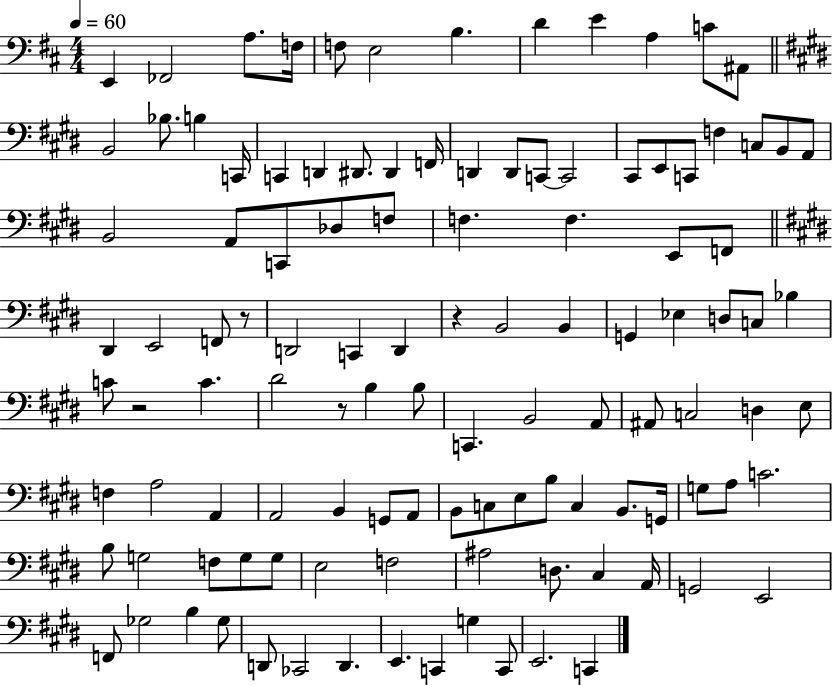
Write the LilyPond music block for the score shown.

{
  \clef bass
  \numericTimeSignature
  \time 4/4
  \key d \major
  \tempo 4 = 60
  e,4 fes,2 a8. f16 | f8 e2 b4. | d'4 e'4 a4 c'8 ais,8 | \bar "||" \break \key e \major b,2 bes8. b4 c,16 | c,4 d,4 dis,8. dis,4 f,16 | d,4 d,8 c,8~ c,2 | cis,8 e,8 c,8 f4 c8 b,8 a,8 | \break b,2 a,8 c,8 des8 f8 | f4. f4. e,8 f,8 | \bar "||" \break \key e \major dis,4 e,2 f,8 r8 | d,2 c,4 d,4 | r4 b,2 b,4 | g,4 ees4 d8 c8 bes4 | \break c'8 r2 c'4. | dis'2 r8 b4 b8 | c,4. b,2 a,8 | ais,8 c2 d4 e8 | \break f4 a2 a,4 | a,2 b,4 g,8 a,8 | b,8 c8 e8 b8 c4 b,8. g,16 | g8 a8 c'2. | \break b8 g2 f8 g8 g8 | e2 f2 | ais2 d8. cis4 a,16 | g,2 e,2 | \break f,8 ges2 b4 ges8 | d,8 ces,2 d,4. | e,4. c,4 g4 c,8 | e,2. c,4 | \break \bar "|."
}